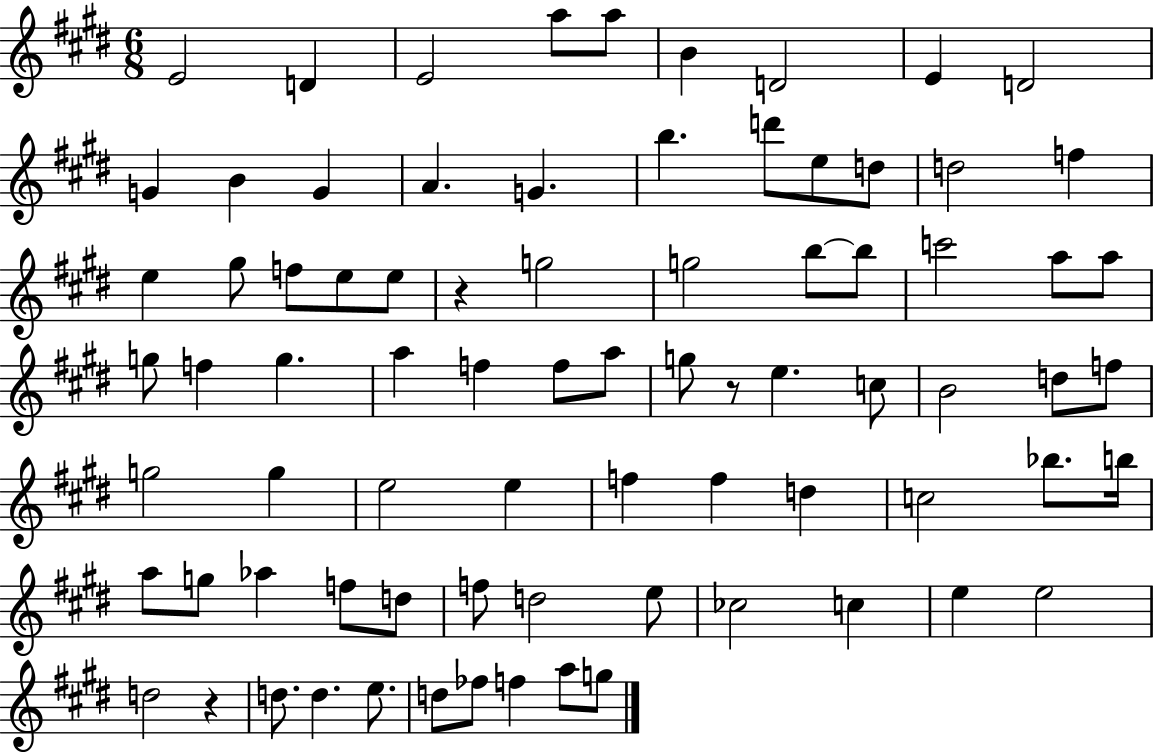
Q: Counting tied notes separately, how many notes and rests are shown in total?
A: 79